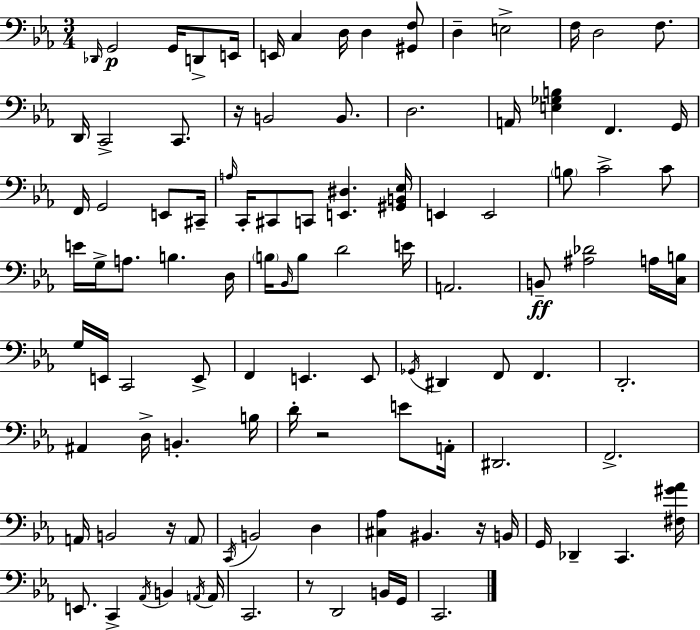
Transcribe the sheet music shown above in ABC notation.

X:1
T:
M:3/4
L:1/8
K:Cm clef=bass
{_D,,/2} !p!G,,4 G,,/2 !accent!=D,, =E,,/2 | =E,,/2 C,2 D,/2 D,2 [^G,,F,] | !tenuto!D,2 !accent!=E,4 | F,/2 D,4 F,3/2 |
D,,/2 !accent!C,,4 C,,3/2 | z/2 =B,,4 =B,,3/2 | D,6 | =A,,/2 [=E,_G,=B,]2 F,,3 =G,,/2 |
F,,/2 G,,4 =E,, !tenuto!^C,,/2 | {=A,/2} .C,,/2 ^C,, =C,, [=E,,^D,]3 [^G,,=B,,_E,]/2 | =E,,2 =E,,4 | =B, !accent!C4 C |
=E/2 !accent!G,/2 =A,3/2 =B,3 D,/2 | =B,/2 {_B,,/2} =B, D4 =E/2 | =A,,6 | !ff!!tenuto!=B,, [^A,_D]4 =A,/2 [C,=B,]/2 |
G,/2 =E,,/2 C,,4 !accent!=E,, | F,,2 =E,,3 =E,, | {/_G,,/2} ^D,,2 F,, F,,3 | .D,,6 |
^A,,2 !accent!D,/2 .=B,,3 =B,/2 | .D/2 z4 =E .=A,,/2 | ^D,,6 | !accent!F,,6 |
=A,,/2 =B,,4 z/2 =A,, | {/C,,/2} =B,,4 D,2 | [^C,A,]2 ^B,,3 z/2 =B,,/2 | G,,/2 !tenuto!_D,,2 C,,3 [^F,^GA]/2 |
=E,,3/2 !accent!C,,2 {/A,,/2} =B,,2 {/=A,,/2} =A,,/2 | C,,6 | z D,,4 =B,,/2 G,,/2 | C,,6 |]